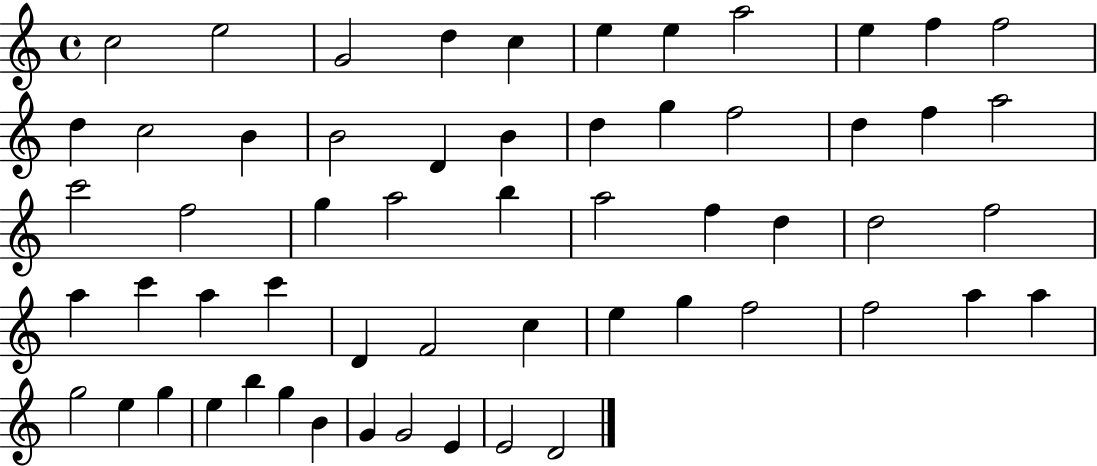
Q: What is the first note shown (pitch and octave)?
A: C5